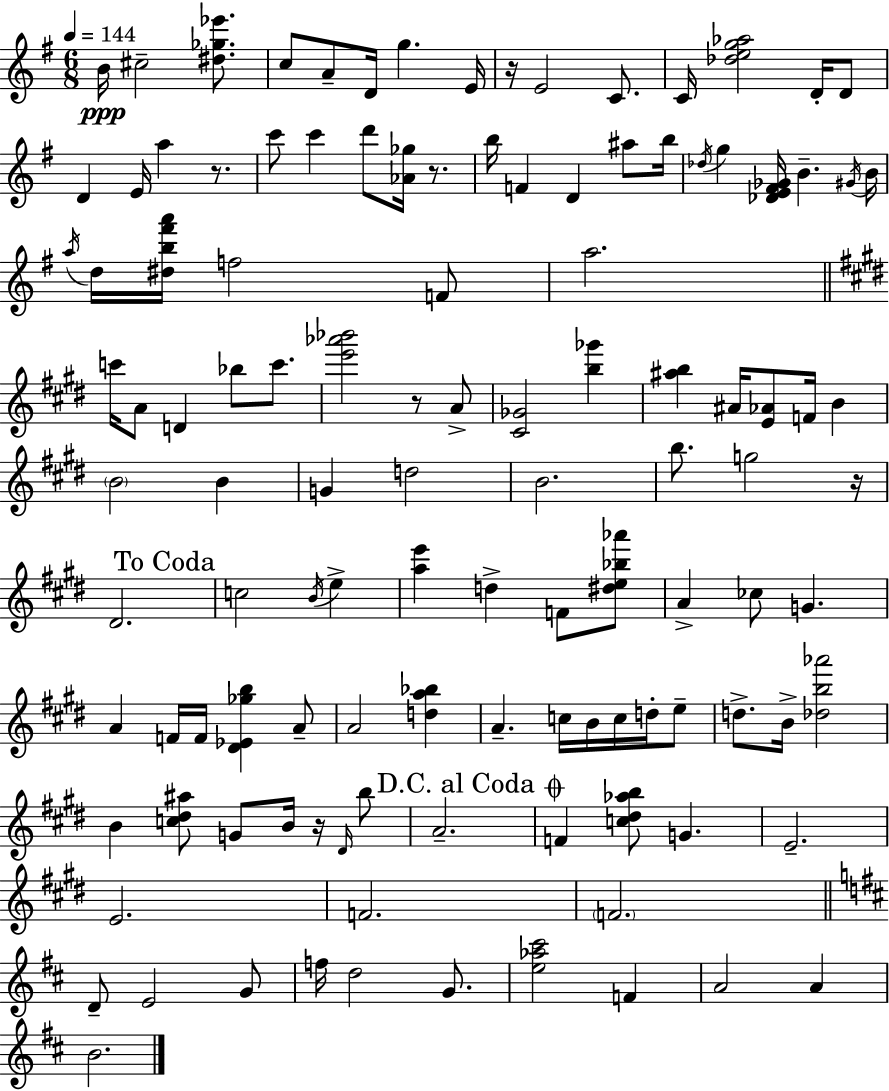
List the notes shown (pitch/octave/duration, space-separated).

B4/s C#5/h [D#5,Gb5,Eb6]/e. C5/e A4/e D4/s G5/q. E4/s R/s E4/h C4/e. C4/s [Db5,E5,G5,Ab5]/h D4/s D4/e D4/q E4/s A5/q R/e. C6/e C6/q D6/e [Ab4,Gb5]/s R/e. B5/s F4/q D4/q A#5/e B5/s {Db5/s} G5/q [Db4,E4,F#4,Gb4]/s B4/q. {G#4/s} B4/s {A5/s} D5/s [D#5,B5,F#6,A6]/s F5/h F4/e A5/h. C6/s A4/e D4/q Bb5/e C6/e. [E6,Ab6,Bb6]/h R/e A4/e [C#4,Gb4]/h [B5,Gb6]/q [A#5,B5]/q A#4/s [E4,Ab4]/e F4/s B4/q B4/h B4/q G4/q D5/h B4/h. B5/e. G5/h R/s D#4/h. C5/h {B4/s} E5/q [A5,E6]/q D5/q F4/e [D#5,E5,Bb5,Ab6]/e A4/q Cb5/e G4/q. A4/q F4/s F4/s [D#4,Eb4,Gb5,B5]/q A4/e A4/h [D5,A5,Bb5]/q A4/q. C5/s B4/s C5/s D5/s E5/e D5/e. B4/s [Db5,B5,Ab6]/h B4/q [C5,D#5,A#5]/e G4/e B4/s R/s {D#4/s} B5/e A4/h. F4/q [C5,D#5,Ab5,B5]/e G4/q. E4/h. E4/h. F4/h. F4/h. D4/e E4/h G4/e F5/s D5/h G4/e. [E5,Ab5,C#6]/h F4/q A4/h A4/q B4/h.